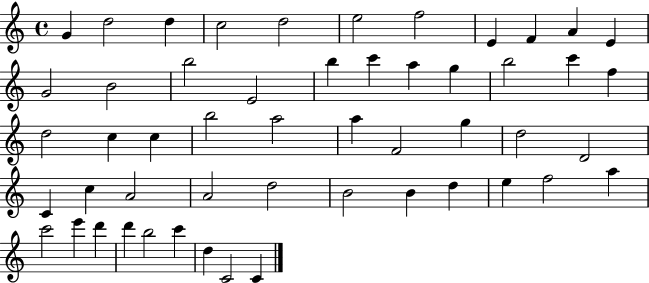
X:1
T:
M:C
L:1/8
K:C
G2 d4 d2 | c4 d4 | e4 f4 | E2 F2 A2 E2 |
G4 B4 | b4 E4 | b2 c'2 a2 g2 | b4 c'2 f2 |
d4 c2 c2 | b4 a4 | a2 F4 g2 | d4 D4 |
C2 c2 A4 | A4 d4 | B4 B2 d2 | e2 f4 a2 |
c'4 e'2 d'2 | d'2 b4 c'2 | d2 C4 C2 |]